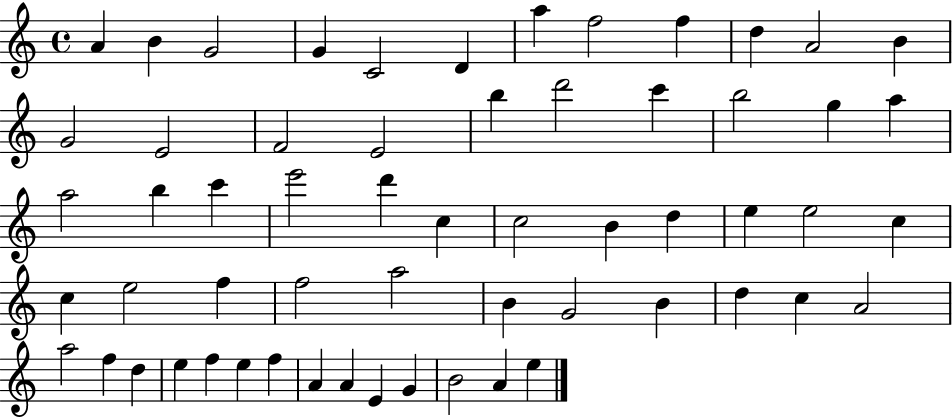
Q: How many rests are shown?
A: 0